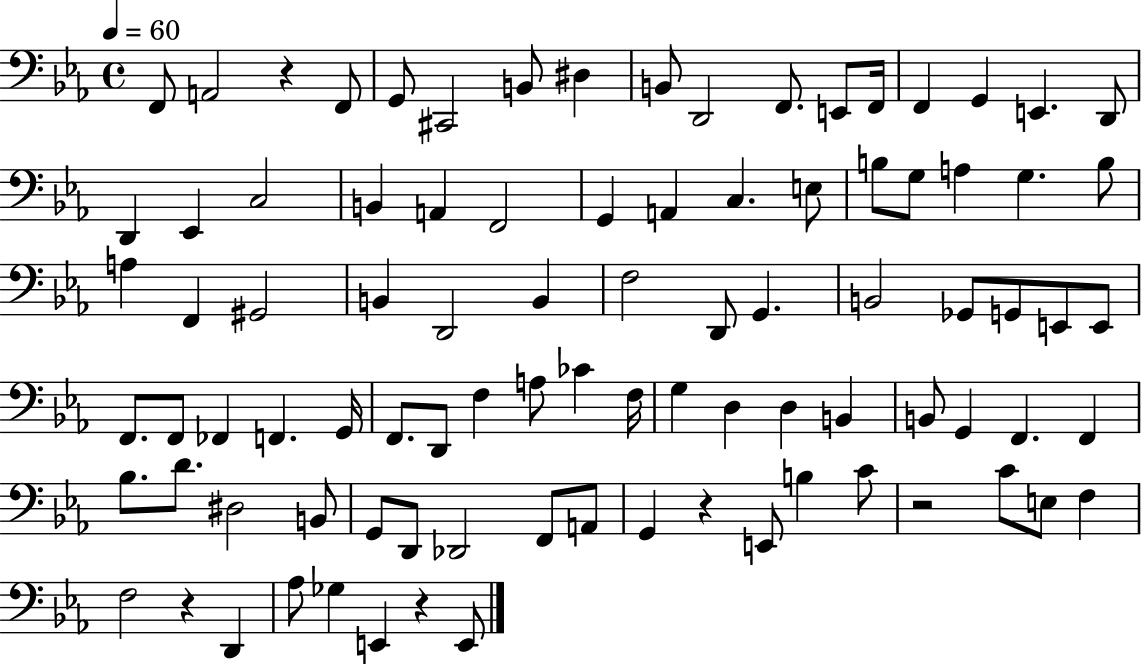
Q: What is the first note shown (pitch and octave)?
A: F2